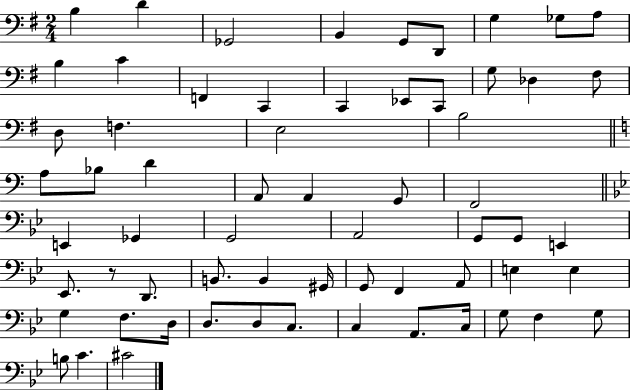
X:1
T:
M:2/4
L:1/8
K:G clef=bass
B,2 D2 | _G,,4 | B,,2 G,, D,, | G,2 _G, A, |
B,2 C2 | =F,,2 C,,2 | C,,2 _E,, C,, | G, _D,2 F, |
D, =F,3 | E,4 | B,4 ||
K:Am clef=bass
A, _B, D2 | A,, A,,2 G,, | F,,4 ||
K:Gm clef=bass
=E,,2 _G,,2 | G,,4 | A,,4 | G,, G,, =E,,2 |
E,,3/2 z D,,3/2 | =B,,3/2 =B,,2 ^G,,/2 | G,, F,,2 A,, | =E,2 =E,2 |
G,2 F,3/2 D,/2 | D,3/2 D, C,3/2 | C,2 A,,3/2 C,/2 | G, F,2 G, |
=B, C3 | ^C4 |]